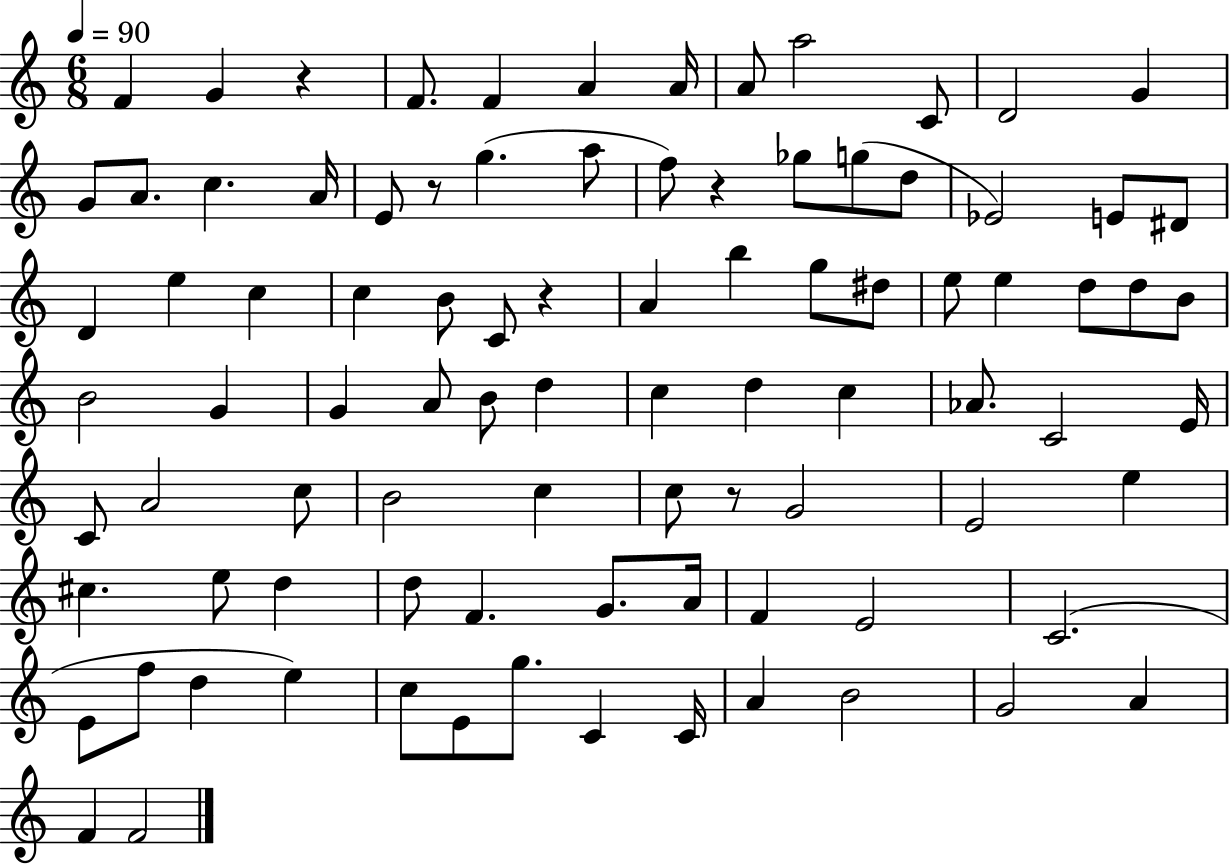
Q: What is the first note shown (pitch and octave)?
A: F4